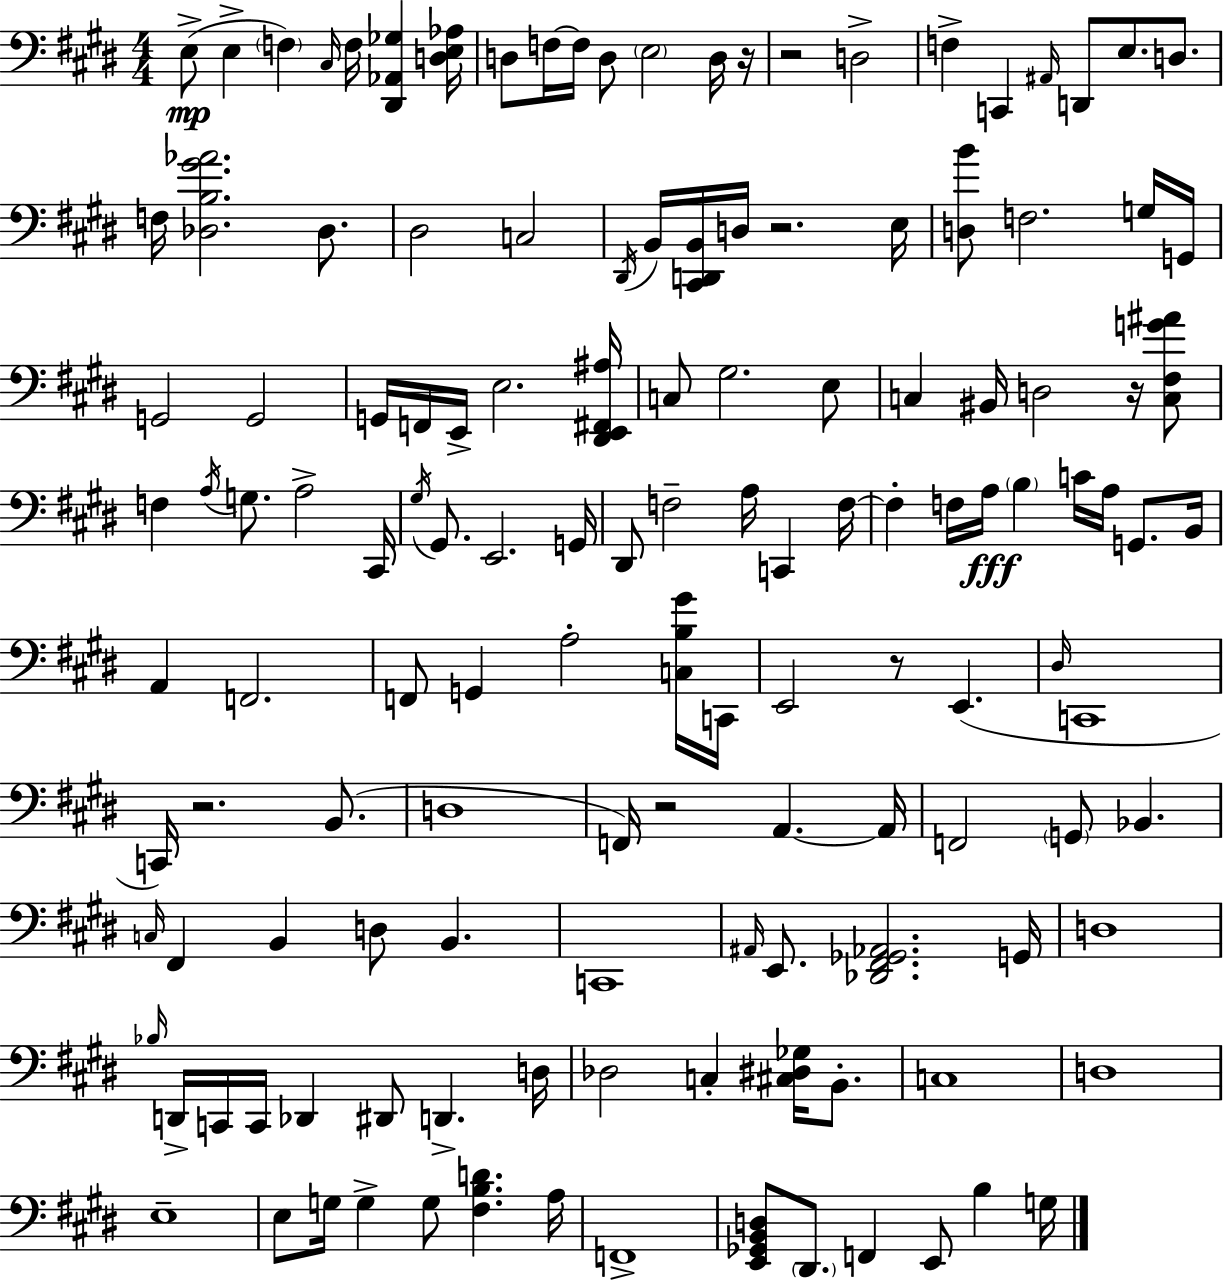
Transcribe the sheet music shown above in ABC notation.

X:1
T:
M:4/4
L:1/8
K:E clef=bass
(!mp!!accent!E, !accent!E,2 =F,2) {C,/2} =F,/2 [D,,_A,,_G,]2 [=D,E,_A,]/2 | =D, =F,/2- =F,/2 =D, E,4 =D,/2 z/2 | z4 !accent!=D,4 | !accent!=F,2 =C,,2 {^A,,/2} =D,, E,3/2 =D,3/2 |
=F,/2 [_D,B,G_A]6 _D,3/2 | D,4 =C,4 | {/D,,/2} B,,/2 [C,,=D,,B,,]/2 =D,/2 z6 E,/2 | [=D,B] =F,6 =G,/2 =G,,/2 |
=G,,4 =G,,4 | =G,,/2 =F,,/2 !accent!E,,/2 E,6 [D,,E,,^F,,^A,]/2 | =C, G,6 E, | =C,2 ^B,,/2 =D,4 z/2 [=C,F,=G^A] |
=F,2 {/A,/2} =G,3/2 !accent!A,4 C,,/2 | {/G,/2} G,,3/2 E,,6 =G,,/2 | D,, !tenuto!=F,4 A,/2 =C,,2 =F,/2- | .=F,2 =F,/2 !fff!A,/2 B,2 =C/2 A,/2 =G,,3/2 B,,/2 |
A,,2 =F,,6 | =F,, =G,,2 .A,4 [=C,B,^G]/2 =C,,/2 | E,,4 z (E,,3 | {D,/2} =C,,8 |
=C,,/2) z6 (B,,3/2 | =D,8 | =F,,/2) z4 A,,3- A,,/2 | =F,,4 =G,, _B,,3 |
{=C,/2} F,,2 B,,2 =D, B,,3 | =C,,8 | {^A,,/2} E,,3/2 [_D,,F,,_G,,_A,,]6 =G,,/2 | =D,8 |
{_B,/2} !accent!=D,,/2 =C,,/2 =C,,/2 _D,,2 ^D,, !accent!=D,,3 =D,/2 | _D,4 .=C,2 [^C,^D,_G,]/2 .B,,3/2 | =C,8 | =D,8 |
!tenuto!E,8 | E, =G,/2 !accent!=G,2 =G, [F,B,=D]3 A,/2 | !accent!=F,,8 | [E,,_G,,B,,=D,] ^D,,3/2 =F,,2 E,, B,2 =G,/2 |]